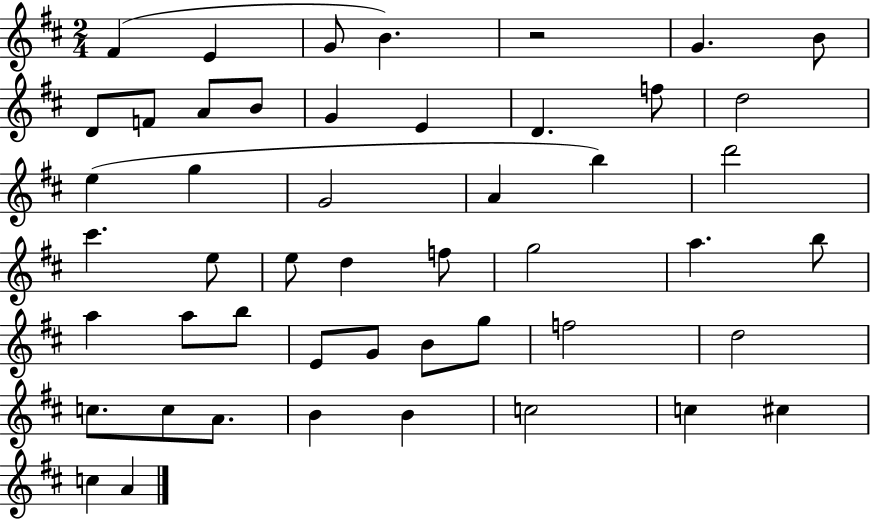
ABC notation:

X:1
T:
M:2/4
L:1/8
K:D
(F2 E2 | G B3) | z4 | G3 B |
D =F A B | G2 E2 | D3 =f | d4 |
(e2 g2 | G4 | A2 b2) | d'4 |
c'3 e | e d2 =f | g4 | a3 b |
a2 a b | E G B g | =f4 | d4 |
=c3/2 =c A3/2 | B2 B2 | =c4 | =c2 ^c2 |
=c2 A2 |]